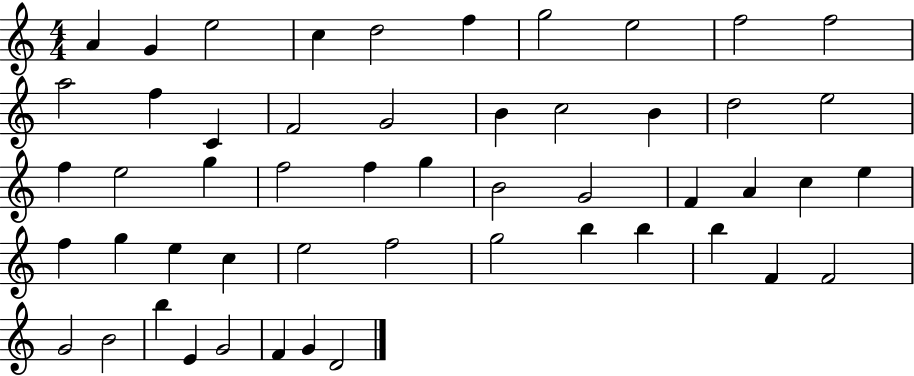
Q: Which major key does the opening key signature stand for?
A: C major